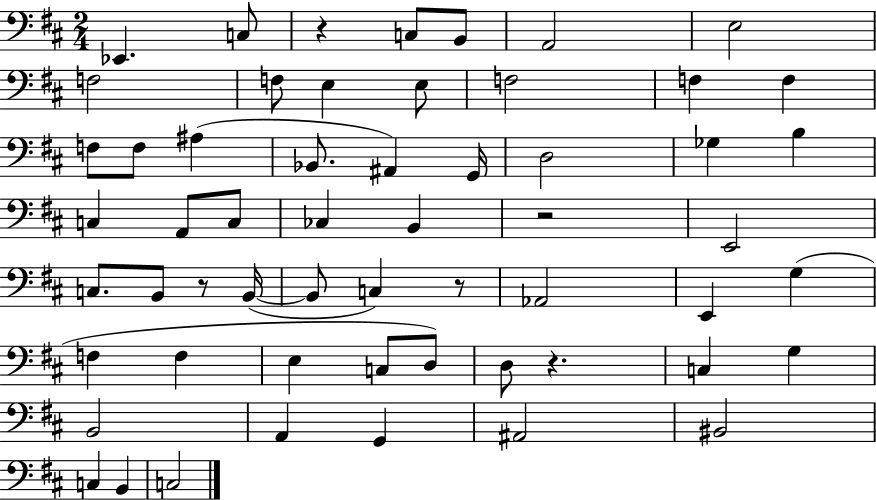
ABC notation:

X:1
T:
M:2/4
L:1/8
K:D clef=bass
_E,,3 =C, | z2 =C, B,, | A,,4 | E,4 |
=F,4 | =F, E,2 E, | =F,4 | =F,2 =F,2 |
=F, =F, (^A,2 | _B,,3/2 ^A,,2) G,,/2 | D,4 | _G,2 B,2 |
=C,2 A,, =C, | _C,2 B,,2 | z4 | E,,4 |
=C,3/2 B,, z (B,,/2- | B,, =C,2) z | _A,,4 | E,,2 (G,2 |
=F,2 =F,2 | E,2 =C, D,) | D, z3 | =C,2 G,2 |
B,,4 | A,,2 G,,2 | ^A,,4 | ^B,,4 |
=C,2 B,,2 | =C,4 |]